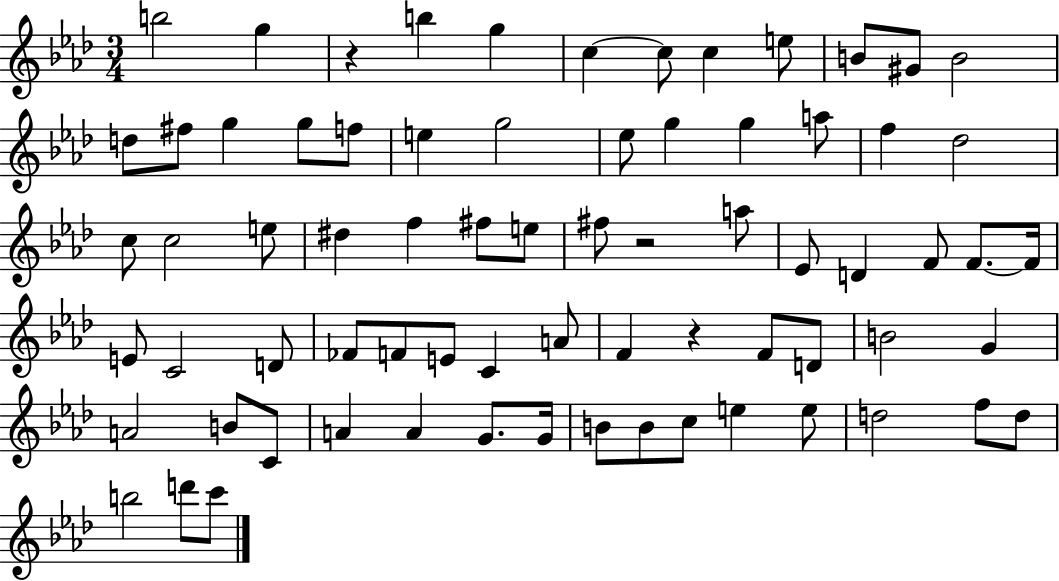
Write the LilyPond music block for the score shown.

{
  \clef treble
  \numericTimeSignature
  \time 3/4
  \key aes \major
  b''2 g''4 | r4 b''4 g''4 | c''4~ c''8 c''4 e''8 | b'8 gis'8 b'2 | \break d''8 fis''8 g''4 g''8 f''8 | e''4 g''2 | ees''8 g''4 g''4 a''8 | f''4 des''2 | \break c''8 c''2 e''8 | dis''4 f''4 fis''8 e''8 | fis''8 r2 a''8 | ees'8 d'4 f'8 f'8.~ f'16 | \break e'8 c'2 d'8 | fes'8 f'8 e'8 c'4 a'8 | f'4 r4 f'8 d'8 | b'2 g'4 | \break a'2 b'8 c'8 | a'4 a'4 g'8. g'16 | b'8 b'8 c''8 e''4 e''8 | d''2 f''8 d''8 | \break b''2 d'''8 c'''8 | \bar "|."
}